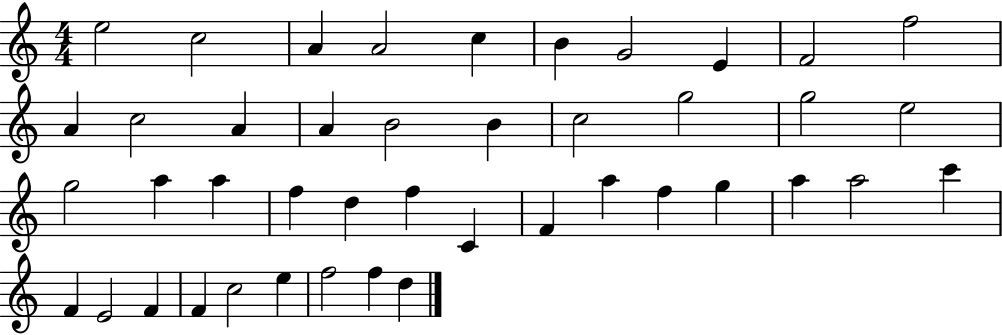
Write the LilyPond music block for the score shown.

{
  \clef treble
  \numericTimeSignature
  \time 4/4
  \key c \major
  e''2 c''2 | a'4 a'2 c''4 | b'4 g'2 e'4 | f'2 f''2 | \break a'4 c''2 a'4 | a'4 b'2 b'4 | c''2 g''2 | g''2 e''2 | \break g''2 a''4 a''4 | f''4 d''4 f''4 c'4 | f'4 a''4 f''4 g''4 | a''4 a''2 c'''4 | \break f'4 e'2 f'4 | f'4 c''2 e''4 | f''2 f''4 d''4 | \bar "|."
}